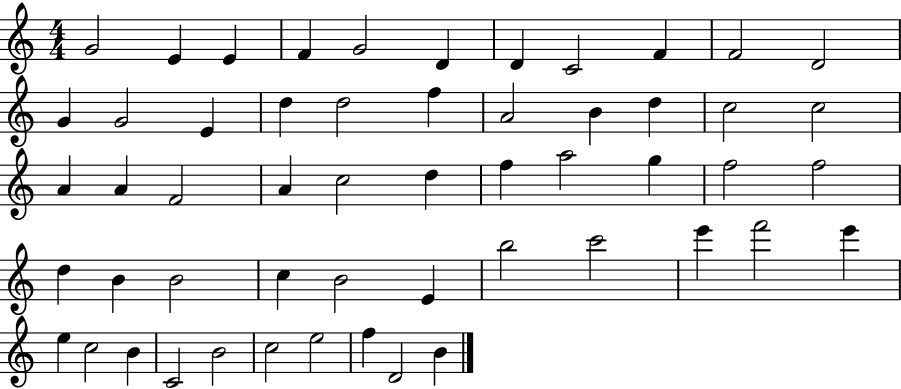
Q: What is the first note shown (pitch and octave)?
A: G4